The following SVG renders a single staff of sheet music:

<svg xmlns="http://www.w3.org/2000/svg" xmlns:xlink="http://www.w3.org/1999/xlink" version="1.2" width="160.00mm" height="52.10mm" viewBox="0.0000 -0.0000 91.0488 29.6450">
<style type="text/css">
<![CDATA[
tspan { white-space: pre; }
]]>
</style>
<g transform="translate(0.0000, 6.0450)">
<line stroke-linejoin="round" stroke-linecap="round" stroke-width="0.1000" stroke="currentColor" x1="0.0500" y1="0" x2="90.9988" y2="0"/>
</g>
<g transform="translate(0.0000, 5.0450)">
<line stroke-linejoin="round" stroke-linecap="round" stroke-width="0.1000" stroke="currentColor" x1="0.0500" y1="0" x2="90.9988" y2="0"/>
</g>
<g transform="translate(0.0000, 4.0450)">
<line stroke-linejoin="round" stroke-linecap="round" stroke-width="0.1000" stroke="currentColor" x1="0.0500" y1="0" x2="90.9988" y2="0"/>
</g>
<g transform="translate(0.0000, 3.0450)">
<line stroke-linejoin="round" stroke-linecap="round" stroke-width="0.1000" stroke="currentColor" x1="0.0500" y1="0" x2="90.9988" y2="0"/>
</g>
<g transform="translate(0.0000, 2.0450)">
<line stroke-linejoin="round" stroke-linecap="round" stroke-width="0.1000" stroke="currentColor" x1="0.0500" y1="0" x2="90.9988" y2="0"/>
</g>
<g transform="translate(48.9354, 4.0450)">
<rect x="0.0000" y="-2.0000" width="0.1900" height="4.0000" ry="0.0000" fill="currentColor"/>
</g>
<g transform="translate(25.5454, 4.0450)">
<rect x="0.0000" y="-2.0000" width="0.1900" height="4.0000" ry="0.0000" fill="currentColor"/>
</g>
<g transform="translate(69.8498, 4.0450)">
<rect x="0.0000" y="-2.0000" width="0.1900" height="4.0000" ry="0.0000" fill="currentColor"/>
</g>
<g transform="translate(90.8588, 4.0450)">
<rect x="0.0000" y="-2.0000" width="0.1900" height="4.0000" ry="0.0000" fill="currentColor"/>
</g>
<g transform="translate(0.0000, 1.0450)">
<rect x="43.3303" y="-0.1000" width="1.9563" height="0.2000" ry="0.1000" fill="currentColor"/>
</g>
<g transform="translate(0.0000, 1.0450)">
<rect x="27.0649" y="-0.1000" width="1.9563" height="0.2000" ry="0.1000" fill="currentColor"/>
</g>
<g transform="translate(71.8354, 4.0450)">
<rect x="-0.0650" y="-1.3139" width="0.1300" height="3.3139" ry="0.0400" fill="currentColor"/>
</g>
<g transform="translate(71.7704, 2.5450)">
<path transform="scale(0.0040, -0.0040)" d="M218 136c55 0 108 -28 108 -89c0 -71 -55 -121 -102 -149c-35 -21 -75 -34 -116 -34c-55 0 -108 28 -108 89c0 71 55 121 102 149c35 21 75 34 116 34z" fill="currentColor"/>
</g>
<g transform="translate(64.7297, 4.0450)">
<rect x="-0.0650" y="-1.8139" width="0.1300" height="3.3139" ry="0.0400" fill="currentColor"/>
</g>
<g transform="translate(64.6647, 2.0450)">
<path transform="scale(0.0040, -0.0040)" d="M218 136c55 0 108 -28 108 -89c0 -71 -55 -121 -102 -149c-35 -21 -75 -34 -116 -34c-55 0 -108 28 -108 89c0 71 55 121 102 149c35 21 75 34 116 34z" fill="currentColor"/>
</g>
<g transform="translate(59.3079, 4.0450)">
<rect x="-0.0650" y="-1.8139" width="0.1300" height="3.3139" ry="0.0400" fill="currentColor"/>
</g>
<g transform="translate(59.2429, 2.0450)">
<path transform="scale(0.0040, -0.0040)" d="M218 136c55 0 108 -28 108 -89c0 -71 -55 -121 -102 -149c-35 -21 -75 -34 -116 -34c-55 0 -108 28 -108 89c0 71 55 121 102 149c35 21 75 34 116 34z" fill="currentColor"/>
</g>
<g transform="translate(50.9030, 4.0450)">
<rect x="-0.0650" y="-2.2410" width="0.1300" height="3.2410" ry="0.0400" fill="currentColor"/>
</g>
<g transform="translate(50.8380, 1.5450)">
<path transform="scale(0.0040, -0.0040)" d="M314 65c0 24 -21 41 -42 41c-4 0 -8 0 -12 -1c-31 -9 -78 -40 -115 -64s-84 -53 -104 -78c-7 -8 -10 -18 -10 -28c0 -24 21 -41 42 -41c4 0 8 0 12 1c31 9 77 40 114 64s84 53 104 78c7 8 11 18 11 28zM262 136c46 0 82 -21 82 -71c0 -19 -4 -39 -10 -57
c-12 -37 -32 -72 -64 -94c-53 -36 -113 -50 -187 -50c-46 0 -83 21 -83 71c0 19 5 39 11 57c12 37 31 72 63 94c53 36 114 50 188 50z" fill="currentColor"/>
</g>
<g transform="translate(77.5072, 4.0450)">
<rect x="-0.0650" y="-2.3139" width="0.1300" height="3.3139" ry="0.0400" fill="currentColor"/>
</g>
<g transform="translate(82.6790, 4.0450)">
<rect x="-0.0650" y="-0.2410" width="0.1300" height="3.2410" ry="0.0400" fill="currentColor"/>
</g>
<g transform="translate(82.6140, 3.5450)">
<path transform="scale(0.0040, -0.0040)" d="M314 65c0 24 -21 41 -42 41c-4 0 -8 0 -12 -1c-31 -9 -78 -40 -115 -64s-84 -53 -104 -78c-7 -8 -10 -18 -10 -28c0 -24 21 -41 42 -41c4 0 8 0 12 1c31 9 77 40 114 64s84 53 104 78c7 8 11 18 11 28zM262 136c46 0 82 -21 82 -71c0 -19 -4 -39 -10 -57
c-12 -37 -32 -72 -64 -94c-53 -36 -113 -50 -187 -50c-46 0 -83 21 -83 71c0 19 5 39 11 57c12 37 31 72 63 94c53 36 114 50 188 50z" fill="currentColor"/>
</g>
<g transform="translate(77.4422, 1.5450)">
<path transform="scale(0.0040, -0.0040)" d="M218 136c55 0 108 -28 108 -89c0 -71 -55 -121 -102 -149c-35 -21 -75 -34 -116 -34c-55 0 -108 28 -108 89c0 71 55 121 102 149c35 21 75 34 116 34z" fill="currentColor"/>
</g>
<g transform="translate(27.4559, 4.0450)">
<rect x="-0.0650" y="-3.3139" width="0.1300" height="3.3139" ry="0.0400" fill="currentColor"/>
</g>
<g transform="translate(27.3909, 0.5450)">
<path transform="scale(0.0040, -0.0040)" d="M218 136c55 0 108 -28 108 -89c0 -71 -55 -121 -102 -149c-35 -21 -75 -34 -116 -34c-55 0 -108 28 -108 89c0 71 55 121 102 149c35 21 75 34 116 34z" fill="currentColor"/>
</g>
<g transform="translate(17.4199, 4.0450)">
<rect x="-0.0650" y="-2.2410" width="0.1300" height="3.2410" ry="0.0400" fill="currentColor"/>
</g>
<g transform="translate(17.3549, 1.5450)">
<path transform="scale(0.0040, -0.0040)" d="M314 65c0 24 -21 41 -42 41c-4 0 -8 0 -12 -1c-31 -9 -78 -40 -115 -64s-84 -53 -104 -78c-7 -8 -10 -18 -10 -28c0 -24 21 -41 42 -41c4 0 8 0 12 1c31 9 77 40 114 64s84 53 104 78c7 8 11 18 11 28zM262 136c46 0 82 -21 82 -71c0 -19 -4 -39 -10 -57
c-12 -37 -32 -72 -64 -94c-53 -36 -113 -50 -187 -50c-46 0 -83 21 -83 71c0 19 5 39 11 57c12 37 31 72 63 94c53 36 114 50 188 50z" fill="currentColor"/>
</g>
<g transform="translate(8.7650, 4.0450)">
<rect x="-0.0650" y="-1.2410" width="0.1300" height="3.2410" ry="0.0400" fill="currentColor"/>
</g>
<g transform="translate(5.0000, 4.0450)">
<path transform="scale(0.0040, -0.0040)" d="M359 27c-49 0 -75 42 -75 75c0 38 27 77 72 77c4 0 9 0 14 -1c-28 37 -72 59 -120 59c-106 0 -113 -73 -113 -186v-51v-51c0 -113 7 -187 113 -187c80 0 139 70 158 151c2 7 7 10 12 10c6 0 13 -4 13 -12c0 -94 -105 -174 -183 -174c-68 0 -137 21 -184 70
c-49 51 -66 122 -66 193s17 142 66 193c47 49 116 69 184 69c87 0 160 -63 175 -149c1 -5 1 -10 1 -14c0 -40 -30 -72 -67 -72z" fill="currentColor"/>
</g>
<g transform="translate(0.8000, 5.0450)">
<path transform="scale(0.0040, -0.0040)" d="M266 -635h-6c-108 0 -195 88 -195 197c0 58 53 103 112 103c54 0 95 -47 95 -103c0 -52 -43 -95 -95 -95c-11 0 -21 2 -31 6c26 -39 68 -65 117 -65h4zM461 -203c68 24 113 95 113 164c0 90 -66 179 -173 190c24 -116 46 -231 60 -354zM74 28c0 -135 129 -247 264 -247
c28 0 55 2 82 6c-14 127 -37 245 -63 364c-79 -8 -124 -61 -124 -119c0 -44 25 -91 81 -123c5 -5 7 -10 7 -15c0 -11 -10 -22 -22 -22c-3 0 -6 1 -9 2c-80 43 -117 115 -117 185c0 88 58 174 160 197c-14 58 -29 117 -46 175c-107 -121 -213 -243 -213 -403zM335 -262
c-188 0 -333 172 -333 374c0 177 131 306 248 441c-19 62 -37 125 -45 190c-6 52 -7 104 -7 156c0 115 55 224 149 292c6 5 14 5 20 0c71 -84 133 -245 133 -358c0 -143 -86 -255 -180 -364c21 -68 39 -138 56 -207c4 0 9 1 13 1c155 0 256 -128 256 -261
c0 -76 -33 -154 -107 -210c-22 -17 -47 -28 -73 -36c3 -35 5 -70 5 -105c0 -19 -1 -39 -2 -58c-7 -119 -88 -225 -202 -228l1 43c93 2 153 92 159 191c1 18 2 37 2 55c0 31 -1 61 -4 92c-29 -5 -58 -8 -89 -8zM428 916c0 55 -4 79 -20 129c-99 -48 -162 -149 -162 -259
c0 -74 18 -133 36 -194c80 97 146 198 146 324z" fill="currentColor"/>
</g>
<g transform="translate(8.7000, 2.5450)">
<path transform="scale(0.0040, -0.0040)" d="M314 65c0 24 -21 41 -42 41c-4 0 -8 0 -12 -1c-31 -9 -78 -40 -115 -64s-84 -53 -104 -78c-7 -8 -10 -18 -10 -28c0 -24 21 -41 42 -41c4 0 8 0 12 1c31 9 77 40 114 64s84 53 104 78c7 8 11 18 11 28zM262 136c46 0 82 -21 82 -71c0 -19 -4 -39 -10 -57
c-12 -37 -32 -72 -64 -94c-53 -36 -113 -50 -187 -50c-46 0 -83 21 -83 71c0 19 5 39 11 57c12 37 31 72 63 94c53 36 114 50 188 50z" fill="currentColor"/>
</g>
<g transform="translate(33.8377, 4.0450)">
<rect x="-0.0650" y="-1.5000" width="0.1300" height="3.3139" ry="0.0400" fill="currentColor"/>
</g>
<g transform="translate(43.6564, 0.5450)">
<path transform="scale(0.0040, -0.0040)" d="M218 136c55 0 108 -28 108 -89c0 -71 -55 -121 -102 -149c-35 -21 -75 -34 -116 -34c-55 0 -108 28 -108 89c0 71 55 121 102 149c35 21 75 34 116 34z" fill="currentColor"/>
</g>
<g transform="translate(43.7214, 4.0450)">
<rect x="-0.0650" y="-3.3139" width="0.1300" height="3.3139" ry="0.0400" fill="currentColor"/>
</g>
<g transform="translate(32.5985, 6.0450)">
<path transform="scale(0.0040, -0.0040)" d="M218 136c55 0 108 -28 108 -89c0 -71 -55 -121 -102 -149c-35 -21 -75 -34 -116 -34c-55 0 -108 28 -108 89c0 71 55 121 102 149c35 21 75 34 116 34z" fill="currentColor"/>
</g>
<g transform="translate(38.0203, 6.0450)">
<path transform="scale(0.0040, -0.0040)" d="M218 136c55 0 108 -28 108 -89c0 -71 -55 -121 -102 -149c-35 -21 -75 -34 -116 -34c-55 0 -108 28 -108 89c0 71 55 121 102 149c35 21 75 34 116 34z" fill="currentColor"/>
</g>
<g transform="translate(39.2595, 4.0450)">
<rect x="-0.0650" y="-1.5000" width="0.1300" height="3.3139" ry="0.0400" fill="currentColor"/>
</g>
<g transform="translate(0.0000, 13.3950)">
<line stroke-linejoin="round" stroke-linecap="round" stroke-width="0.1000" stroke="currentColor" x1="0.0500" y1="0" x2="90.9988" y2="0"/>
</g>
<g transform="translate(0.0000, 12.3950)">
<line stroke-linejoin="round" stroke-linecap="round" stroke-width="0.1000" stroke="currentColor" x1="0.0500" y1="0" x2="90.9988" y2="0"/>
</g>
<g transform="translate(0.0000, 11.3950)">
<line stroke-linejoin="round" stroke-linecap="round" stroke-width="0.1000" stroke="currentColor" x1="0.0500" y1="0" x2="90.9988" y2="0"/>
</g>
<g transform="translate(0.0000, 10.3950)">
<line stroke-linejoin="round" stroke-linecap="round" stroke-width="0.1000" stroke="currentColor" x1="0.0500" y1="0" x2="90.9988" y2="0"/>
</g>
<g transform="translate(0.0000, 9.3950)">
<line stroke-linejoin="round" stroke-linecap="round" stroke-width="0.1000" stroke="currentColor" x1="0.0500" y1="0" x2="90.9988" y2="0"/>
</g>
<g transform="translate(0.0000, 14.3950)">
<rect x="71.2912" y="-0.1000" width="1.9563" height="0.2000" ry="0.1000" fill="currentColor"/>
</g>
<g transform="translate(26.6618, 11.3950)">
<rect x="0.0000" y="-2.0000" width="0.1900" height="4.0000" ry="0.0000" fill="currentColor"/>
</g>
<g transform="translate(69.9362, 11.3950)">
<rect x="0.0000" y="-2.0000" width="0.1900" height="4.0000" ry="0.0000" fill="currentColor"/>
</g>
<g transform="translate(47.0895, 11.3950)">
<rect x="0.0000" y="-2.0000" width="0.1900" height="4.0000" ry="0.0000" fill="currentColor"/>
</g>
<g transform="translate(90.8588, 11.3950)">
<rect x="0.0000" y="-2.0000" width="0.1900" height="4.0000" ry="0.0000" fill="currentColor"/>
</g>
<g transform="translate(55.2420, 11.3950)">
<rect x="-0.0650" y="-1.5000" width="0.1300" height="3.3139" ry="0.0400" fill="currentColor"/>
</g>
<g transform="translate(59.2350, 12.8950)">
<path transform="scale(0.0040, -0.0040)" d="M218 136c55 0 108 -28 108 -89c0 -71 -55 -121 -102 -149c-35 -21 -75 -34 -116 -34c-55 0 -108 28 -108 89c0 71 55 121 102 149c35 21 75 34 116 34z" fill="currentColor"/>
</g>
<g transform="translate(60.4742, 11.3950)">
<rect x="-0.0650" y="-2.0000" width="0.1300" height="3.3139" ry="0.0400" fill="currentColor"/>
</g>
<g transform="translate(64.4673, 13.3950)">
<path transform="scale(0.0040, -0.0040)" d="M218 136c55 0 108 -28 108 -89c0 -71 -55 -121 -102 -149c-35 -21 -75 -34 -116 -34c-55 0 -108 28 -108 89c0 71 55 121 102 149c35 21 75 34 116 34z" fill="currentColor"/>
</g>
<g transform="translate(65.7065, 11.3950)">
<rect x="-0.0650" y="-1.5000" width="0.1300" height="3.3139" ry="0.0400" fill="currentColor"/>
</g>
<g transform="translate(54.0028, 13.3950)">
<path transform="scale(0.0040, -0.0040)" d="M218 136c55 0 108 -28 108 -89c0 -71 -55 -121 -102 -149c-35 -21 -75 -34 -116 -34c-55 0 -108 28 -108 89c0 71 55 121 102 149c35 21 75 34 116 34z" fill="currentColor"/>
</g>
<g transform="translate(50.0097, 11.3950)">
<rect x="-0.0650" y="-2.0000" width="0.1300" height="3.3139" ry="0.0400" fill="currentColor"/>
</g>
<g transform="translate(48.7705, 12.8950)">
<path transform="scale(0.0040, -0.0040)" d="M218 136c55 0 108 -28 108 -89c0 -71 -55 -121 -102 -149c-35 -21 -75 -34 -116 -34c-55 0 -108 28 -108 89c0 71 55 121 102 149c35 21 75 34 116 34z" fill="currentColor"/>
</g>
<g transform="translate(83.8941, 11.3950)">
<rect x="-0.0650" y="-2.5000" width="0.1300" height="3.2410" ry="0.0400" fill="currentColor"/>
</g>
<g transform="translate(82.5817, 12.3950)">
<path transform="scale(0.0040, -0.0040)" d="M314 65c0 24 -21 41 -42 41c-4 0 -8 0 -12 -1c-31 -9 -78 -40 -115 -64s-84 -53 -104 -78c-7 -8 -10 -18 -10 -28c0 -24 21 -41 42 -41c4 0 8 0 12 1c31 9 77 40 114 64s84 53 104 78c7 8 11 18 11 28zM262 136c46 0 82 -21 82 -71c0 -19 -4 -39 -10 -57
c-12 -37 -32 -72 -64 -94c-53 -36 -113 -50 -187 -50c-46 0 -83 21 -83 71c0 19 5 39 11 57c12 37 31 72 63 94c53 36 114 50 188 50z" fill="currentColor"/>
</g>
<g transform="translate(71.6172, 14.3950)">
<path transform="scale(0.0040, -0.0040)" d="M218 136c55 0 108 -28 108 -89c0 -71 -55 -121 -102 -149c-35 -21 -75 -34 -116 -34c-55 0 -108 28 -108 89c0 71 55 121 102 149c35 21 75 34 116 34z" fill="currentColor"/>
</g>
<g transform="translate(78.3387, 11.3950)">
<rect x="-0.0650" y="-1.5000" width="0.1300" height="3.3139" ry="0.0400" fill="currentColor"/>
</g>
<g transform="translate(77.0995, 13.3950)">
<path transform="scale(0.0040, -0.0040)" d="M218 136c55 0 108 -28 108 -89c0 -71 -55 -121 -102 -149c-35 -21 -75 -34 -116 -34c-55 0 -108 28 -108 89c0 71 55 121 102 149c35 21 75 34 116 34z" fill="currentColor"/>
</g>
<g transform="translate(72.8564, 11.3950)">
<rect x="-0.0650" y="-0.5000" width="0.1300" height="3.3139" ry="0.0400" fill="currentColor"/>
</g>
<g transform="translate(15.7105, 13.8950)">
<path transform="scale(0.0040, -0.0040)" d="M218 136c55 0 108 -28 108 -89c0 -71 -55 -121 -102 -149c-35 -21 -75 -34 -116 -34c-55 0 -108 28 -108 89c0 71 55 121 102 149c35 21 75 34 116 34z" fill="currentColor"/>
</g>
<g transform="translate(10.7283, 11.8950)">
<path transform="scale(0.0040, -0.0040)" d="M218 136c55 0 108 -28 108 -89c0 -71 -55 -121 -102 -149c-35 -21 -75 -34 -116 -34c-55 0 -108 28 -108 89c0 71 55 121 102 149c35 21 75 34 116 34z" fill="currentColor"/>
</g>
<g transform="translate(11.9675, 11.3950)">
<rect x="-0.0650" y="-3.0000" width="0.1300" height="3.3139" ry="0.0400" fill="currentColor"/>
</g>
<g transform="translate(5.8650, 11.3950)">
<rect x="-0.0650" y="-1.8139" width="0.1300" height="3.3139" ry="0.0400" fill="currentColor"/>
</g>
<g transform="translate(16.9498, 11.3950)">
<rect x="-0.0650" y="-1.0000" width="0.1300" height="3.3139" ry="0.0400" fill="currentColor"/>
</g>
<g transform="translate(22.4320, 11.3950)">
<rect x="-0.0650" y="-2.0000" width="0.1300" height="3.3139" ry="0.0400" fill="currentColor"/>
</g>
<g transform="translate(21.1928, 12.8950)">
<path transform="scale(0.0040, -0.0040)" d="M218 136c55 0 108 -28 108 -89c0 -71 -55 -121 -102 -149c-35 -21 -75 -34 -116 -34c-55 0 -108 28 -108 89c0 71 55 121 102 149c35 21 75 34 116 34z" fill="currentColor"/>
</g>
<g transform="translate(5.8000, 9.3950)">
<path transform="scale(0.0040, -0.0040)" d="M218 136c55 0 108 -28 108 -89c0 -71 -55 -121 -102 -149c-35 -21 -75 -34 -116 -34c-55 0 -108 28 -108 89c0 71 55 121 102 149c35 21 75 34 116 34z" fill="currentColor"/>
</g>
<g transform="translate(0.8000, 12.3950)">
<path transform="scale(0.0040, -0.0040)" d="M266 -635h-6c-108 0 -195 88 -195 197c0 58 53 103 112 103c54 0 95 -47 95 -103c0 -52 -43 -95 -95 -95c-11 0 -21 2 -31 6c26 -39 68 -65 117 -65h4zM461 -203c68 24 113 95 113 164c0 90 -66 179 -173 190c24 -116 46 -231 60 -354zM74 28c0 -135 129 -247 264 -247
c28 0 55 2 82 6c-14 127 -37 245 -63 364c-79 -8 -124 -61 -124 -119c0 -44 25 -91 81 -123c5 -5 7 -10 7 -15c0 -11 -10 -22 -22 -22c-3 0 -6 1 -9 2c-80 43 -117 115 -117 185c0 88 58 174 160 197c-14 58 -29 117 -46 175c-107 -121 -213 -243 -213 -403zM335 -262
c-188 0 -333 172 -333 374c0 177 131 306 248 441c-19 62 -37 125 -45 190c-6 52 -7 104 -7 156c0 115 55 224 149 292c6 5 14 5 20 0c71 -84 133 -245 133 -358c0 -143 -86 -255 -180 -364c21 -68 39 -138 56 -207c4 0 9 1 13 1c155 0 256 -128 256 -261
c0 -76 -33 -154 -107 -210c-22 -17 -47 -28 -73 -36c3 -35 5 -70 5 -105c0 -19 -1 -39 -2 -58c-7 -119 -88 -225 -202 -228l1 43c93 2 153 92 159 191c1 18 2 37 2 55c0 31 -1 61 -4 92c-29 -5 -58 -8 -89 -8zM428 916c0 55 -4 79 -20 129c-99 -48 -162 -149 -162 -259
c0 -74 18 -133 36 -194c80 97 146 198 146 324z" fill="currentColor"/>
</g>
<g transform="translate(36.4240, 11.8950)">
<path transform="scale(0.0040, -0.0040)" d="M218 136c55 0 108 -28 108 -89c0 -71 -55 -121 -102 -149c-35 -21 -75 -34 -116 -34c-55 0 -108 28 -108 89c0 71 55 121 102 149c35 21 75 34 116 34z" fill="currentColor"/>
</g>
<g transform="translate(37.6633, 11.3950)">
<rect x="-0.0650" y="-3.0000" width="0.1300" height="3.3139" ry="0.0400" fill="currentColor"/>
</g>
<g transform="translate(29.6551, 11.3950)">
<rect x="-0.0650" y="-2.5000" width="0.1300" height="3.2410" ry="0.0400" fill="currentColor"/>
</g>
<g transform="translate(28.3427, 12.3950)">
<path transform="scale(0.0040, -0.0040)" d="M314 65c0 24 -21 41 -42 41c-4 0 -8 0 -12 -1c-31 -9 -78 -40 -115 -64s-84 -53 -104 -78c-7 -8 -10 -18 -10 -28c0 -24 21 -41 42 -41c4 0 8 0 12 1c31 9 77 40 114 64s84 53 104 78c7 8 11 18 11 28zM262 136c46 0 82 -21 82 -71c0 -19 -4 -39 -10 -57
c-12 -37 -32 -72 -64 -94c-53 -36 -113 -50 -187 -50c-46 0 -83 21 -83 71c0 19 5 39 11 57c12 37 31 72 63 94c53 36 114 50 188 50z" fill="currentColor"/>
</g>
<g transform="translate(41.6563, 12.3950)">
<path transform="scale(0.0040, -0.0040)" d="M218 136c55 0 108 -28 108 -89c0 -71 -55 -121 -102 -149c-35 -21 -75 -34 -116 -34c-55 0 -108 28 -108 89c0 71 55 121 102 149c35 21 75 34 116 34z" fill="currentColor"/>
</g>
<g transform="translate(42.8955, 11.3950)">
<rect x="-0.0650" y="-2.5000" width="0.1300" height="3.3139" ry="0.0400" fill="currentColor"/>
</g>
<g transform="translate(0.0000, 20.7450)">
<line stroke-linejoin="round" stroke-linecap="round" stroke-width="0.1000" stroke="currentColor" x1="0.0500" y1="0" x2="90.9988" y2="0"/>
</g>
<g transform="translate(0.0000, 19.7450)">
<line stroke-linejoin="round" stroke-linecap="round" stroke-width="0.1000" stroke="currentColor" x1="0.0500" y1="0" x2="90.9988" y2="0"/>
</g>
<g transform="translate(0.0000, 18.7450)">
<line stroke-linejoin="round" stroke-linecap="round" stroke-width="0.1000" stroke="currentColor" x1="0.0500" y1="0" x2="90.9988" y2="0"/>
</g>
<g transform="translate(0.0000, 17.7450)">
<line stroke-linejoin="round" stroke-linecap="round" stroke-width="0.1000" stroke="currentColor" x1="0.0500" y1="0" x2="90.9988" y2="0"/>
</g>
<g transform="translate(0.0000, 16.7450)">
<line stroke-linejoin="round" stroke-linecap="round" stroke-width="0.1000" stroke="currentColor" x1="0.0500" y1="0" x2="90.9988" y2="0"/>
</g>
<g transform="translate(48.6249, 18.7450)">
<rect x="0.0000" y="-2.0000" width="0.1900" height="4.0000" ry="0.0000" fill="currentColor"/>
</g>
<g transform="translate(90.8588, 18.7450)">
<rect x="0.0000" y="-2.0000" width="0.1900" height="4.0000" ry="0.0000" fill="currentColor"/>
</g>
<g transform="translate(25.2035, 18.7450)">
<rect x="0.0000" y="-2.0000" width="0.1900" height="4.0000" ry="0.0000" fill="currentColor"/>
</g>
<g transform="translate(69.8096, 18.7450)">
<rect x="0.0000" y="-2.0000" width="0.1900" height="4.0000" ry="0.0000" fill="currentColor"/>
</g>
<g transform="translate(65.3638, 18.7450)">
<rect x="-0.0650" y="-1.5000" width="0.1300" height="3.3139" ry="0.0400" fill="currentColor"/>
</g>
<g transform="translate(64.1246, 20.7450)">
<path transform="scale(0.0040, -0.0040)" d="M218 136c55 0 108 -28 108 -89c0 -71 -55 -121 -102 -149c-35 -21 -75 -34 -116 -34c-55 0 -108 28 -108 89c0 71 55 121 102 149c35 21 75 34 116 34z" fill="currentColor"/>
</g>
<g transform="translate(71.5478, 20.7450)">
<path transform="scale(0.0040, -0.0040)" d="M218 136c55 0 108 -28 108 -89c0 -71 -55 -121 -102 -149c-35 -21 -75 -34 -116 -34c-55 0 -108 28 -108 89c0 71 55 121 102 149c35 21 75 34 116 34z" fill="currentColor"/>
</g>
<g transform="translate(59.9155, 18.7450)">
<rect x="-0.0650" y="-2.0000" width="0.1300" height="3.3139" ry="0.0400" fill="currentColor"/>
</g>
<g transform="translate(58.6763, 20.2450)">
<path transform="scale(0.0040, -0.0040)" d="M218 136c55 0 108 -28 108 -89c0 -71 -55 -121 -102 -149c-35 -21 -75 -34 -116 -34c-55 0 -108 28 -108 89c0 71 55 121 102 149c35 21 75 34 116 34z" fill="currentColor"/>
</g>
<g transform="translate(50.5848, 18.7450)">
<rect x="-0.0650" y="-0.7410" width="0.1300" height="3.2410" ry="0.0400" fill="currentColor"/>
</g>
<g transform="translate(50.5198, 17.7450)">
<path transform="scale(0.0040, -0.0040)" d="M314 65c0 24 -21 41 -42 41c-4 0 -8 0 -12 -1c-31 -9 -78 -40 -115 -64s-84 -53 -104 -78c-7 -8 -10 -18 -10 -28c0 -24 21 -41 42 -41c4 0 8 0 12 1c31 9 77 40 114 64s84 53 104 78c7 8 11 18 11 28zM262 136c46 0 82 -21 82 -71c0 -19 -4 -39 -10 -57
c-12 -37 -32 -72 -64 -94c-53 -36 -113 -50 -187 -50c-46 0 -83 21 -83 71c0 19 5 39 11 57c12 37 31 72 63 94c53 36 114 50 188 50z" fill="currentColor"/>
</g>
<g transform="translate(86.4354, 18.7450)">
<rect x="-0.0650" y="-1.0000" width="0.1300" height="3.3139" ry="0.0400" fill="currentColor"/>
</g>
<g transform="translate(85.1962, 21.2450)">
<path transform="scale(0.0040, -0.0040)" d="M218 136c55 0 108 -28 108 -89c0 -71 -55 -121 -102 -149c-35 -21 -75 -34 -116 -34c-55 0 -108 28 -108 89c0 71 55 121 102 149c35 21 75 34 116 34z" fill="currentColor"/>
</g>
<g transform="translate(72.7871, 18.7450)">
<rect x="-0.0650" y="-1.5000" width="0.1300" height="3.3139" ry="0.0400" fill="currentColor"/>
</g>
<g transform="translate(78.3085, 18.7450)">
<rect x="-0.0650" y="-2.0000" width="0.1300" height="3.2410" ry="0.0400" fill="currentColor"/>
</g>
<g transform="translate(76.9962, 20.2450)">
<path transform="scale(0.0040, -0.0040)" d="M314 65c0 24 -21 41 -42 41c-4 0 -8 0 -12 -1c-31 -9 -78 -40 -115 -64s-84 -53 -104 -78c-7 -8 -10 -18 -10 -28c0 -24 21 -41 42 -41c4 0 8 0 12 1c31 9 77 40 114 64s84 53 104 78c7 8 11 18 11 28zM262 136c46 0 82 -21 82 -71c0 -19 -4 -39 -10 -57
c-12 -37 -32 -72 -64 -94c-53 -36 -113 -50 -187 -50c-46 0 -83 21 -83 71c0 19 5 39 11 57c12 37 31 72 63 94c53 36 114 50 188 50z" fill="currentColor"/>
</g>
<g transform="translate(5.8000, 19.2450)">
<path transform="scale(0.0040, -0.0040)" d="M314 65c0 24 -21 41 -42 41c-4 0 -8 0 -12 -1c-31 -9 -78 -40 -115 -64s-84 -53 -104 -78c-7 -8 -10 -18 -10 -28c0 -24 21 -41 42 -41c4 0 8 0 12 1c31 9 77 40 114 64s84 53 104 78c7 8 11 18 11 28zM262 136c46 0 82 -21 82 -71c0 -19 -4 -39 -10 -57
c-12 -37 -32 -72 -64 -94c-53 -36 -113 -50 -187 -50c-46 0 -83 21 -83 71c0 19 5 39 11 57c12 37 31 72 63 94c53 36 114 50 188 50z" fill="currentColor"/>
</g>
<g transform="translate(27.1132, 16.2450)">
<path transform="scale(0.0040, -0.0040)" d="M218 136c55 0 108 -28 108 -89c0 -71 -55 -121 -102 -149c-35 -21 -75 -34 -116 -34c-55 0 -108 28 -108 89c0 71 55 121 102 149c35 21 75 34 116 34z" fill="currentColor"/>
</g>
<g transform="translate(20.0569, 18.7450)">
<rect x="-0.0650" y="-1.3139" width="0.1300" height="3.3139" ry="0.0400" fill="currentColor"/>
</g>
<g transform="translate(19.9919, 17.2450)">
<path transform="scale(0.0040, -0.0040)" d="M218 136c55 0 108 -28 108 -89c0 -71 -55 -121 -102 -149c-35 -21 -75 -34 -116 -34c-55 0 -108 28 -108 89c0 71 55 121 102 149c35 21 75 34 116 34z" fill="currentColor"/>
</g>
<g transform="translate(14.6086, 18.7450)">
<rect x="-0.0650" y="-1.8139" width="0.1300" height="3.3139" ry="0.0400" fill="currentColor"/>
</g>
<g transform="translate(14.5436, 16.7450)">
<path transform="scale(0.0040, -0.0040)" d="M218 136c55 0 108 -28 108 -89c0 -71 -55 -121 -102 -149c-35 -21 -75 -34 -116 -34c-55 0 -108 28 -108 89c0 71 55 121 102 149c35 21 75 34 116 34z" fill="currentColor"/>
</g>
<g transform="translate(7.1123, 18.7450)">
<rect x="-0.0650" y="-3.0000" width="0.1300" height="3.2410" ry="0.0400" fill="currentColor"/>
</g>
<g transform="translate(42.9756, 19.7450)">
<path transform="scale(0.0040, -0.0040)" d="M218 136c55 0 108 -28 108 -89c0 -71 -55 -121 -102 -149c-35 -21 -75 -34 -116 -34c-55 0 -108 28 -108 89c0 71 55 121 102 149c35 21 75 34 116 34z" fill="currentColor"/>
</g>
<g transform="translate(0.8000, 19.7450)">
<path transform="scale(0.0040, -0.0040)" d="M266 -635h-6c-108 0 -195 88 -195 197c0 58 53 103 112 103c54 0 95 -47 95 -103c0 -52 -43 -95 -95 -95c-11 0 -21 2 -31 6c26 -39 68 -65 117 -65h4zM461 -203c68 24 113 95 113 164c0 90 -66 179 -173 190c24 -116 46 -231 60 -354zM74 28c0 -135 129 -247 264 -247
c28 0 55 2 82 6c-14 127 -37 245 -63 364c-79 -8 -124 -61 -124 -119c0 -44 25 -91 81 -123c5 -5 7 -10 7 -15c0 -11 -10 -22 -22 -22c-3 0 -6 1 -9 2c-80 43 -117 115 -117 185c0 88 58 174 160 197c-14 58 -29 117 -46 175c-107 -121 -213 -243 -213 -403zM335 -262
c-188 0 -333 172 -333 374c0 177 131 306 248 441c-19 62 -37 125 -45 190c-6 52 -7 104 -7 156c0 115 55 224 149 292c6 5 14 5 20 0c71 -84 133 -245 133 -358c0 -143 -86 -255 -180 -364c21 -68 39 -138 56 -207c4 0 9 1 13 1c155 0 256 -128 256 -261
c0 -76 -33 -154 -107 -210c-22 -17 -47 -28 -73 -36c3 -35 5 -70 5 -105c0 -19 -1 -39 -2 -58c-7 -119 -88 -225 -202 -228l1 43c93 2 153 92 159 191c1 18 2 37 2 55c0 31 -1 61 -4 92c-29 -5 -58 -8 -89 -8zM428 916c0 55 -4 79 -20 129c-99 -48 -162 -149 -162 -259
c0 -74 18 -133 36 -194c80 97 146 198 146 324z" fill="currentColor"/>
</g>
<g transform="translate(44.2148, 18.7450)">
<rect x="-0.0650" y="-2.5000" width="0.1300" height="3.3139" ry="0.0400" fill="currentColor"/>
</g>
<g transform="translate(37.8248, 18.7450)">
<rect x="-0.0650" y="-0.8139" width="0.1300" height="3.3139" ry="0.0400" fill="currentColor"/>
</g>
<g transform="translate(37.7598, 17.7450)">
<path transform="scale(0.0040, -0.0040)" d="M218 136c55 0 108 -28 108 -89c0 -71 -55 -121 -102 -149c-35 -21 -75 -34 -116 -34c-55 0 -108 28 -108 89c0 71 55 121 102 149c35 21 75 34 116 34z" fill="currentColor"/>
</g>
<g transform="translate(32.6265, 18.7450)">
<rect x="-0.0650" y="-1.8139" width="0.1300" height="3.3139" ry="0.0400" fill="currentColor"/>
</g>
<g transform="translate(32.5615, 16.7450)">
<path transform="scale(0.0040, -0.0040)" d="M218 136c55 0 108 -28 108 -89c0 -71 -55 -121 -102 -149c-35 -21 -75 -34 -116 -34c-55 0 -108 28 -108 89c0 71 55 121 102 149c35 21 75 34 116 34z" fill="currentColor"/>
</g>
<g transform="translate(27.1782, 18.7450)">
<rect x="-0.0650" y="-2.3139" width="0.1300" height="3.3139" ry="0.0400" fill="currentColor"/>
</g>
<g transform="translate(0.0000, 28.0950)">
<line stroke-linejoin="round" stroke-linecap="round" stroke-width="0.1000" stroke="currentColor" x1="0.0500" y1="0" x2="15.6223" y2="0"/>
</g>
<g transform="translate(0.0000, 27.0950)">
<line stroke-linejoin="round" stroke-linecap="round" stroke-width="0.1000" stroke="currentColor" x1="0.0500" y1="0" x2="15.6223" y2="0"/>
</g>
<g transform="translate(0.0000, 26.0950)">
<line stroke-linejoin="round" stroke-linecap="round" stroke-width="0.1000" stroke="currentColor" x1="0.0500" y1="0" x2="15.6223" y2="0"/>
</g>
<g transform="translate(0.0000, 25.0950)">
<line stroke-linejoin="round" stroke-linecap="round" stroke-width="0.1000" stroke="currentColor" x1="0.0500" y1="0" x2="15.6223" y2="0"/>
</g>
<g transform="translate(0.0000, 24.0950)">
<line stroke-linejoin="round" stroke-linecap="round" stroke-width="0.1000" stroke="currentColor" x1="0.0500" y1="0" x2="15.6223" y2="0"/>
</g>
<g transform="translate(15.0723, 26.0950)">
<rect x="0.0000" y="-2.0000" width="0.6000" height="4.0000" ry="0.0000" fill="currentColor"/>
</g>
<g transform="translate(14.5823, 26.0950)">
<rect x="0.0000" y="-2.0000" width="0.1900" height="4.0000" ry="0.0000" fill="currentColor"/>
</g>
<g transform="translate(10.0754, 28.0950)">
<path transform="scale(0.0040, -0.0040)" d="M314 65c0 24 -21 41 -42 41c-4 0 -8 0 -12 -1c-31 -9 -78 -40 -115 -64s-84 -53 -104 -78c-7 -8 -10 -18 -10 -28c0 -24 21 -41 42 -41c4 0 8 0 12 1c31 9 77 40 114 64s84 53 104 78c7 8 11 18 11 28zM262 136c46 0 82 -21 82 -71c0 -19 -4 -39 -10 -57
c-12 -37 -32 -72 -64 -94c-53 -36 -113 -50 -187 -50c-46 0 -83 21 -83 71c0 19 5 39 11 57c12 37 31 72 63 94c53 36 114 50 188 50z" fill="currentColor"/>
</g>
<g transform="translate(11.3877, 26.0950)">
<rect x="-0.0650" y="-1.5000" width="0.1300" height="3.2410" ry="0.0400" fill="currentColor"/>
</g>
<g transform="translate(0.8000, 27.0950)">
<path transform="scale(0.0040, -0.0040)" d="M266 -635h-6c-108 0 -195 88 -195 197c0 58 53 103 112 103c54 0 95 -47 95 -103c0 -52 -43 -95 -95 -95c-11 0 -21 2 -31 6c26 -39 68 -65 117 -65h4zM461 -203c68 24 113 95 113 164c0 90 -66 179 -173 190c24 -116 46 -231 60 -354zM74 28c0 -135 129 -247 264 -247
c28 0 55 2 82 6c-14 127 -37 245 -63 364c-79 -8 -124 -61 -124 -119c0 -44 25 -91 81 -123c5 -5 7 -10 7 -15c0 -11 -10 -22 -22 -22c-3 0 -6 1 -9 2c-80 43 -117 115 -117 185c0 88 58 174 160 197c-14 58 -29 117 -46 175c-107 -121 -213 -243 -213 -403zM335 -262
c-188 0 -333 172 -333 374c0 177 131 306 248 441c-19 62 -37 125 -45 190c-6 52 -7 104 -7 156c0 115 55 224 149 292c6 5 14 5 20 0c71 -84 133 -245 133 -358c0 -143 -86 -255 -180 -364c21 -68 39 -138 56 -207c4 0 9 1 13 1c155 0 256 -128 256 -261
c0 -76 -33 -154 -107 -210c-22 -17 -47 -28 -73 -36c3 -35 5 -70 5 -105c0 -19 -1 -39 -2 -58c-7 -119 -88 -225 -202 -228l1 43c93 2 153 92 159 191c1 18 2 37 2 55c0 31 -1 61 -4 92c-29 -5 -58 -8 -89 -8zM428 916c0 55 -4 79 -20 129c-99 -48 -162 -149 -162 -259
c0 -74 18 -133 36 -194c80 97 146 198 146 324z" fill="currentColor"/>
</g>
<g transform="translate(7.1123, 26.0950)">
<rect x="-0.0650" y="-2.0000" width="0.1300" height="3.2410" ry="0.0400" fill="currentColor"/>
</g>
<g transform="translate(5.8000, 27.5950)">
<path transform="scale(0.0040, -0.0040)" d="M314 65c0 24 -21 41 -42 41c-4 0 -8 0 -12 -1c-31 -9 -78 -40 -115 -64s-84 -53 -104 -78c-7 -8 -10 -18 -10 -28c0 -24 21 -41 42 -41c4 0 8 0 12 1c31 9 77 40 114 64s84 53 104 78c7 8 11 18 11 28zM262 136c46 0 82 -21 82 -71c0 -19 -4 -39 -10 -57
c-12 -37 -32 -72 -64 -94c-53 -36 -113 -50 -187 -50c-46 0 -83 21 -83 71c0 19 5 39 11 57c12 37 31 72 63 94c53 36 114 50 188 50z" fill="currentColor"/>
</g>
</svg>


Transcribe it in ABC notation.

X:1
T:
M:C
L:1/8
K:C
e4 g4 | b2 E2 E2 b2 | g4 f2 f2 | e2 g2 c4 |
f2 A2 D2 F2 | G4 A2 G2 | F2 E2 F2 E2 | C2 E2 G4 |
A4 f2 e2 | g2 f2 d2 G2 | d4 F2 E2 | E2 F4 D2 |
F4 E4 |]